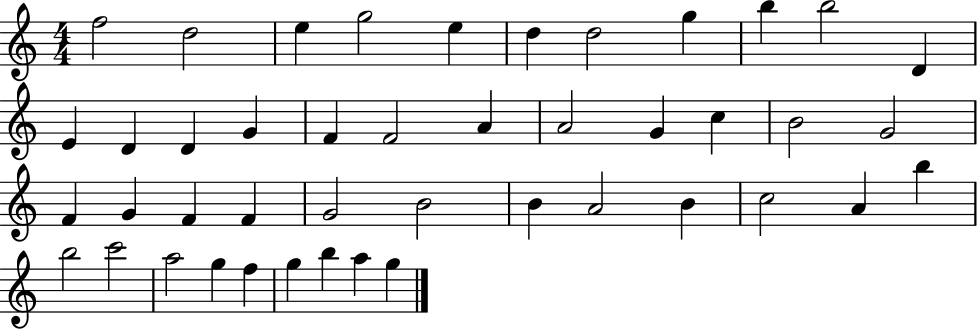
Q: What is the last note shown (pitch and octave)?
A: G5